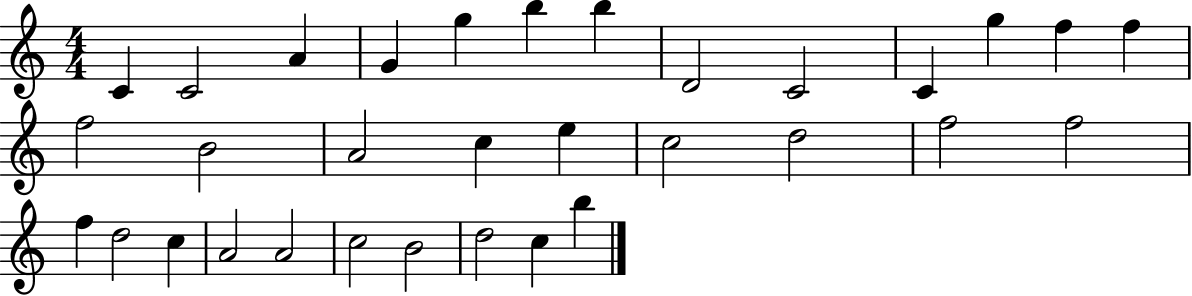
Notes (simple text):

C4/q C4/h A4/q G4/q G5/q B5/q B5/q D4/h C4/h C4/q G5/q F5/q F5/q F5/h B4/h A4/h C5/q E5/q C5/h D5/h F5/h F5/h F5/q D5/h C5/q A4/h A4/h C5/h B4/h D5/h C5/q B5/q